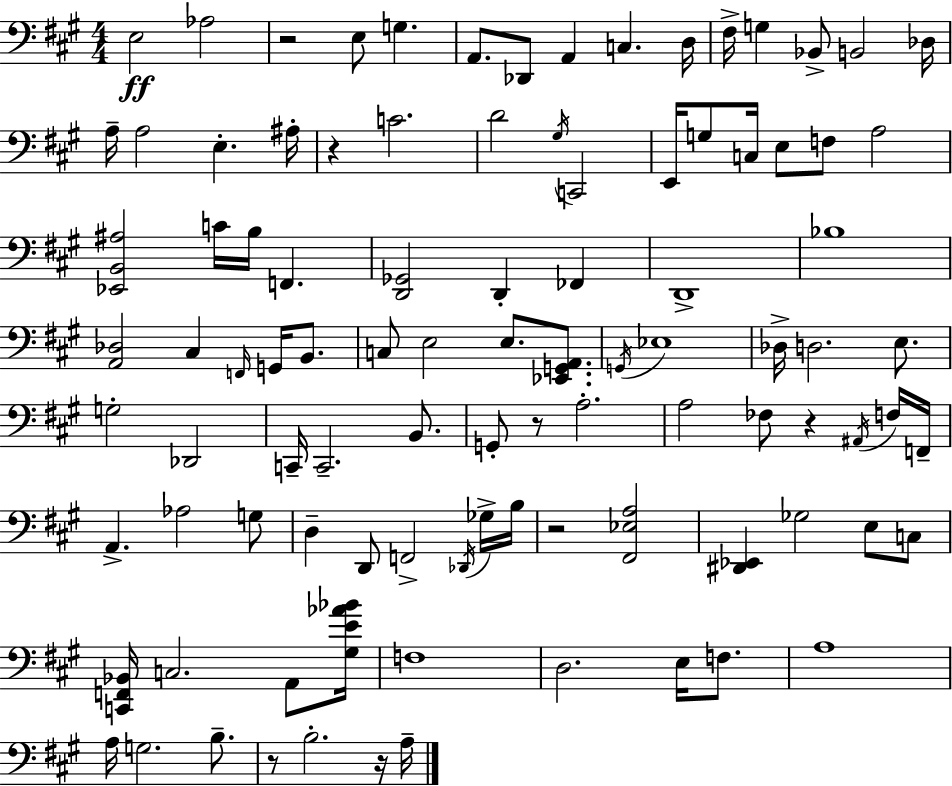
E3/h Ab3/h R/h E3/e G3/q. A2/e. Db2/e A2/q C3/q. D3/s F#3/s G3/q Bb2/e B2/h Db3/s A3/s A3/h E3/q. A#3/s R/q C4/h. D4/h {G#3/s} C2/h E2/s G3/e C3/s E3/e F3/e A3/h [Eb2,B2,A#3]/h C4/s B3/s F2/q. [D2,Gb2]/h D2/q Fb2/q D2/w Bb3/w [A2,Db3]/h C#3/q {F2/s} G2/s B2/e. C3/e E3/h E3/e. [Eb2,G2,A2]/e. {G2/s} Eb3/w Db3/s D3/h. E3/e. G3/h Db2/h C2/s C2/h. B2/e. G2/e R/e A3/h. A3/h Fb3/e R/q {A#2/s} F3/s F2/s A2/q. Ab3/h G3/e D3/q D2/e F2/h {Db2/s} Gb3/s B3/s R/h [F#2,Eb3,A3]/h [D#2,Eb2]/q Gb3/h E3/e C3/e [C2,F2,Bb2]/s C3/h. A2/e [G#3,E4,Ab4,Bb4]/s F3/w D3/h. E3/s F3/e. A3/w A3/s G3/h. B3/e. R/e B3/h. R/s A3/s